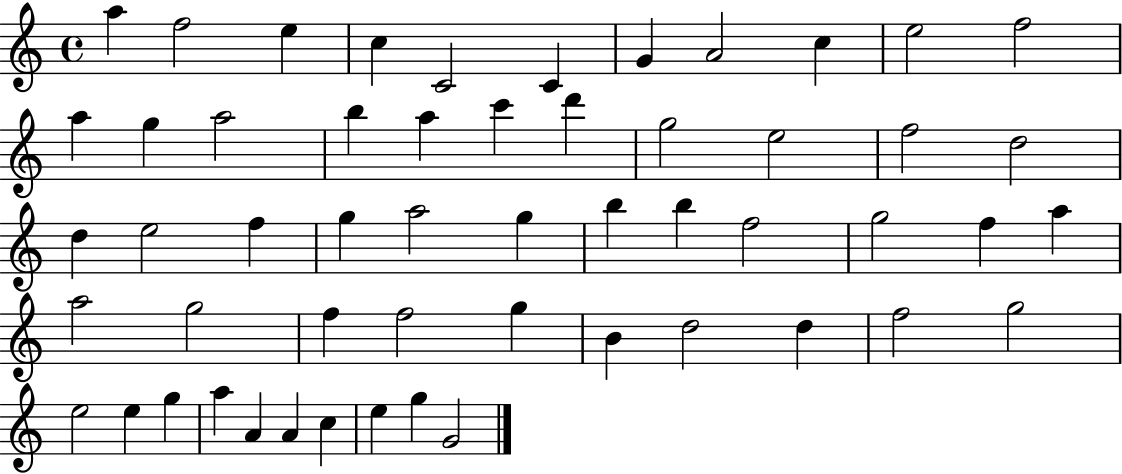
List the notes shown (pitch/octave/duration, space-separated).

A5/q F5/h E5/q C5/q C4/h C4/q G4/q A4/h C5/q E5/h F5/h A5/q G5/q A5/h B5/q A5/q C6/q D6/q G5/h E5/h F5/h D5/h D5/q E5/h F5/q G5/q A5/h G5/q B5/q B5/q F5/h G5/h F5/q A5/q A5/h G5/h F5/q F5/h G5/q B4/q D5/h D5/q F5/h G5/h E5/h E5/q G5/q A5/q A4/q A4/q C5/q E5/q G5/q G4/h